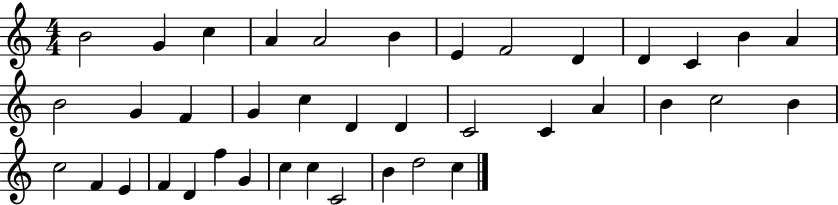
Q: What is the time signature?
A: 4/4